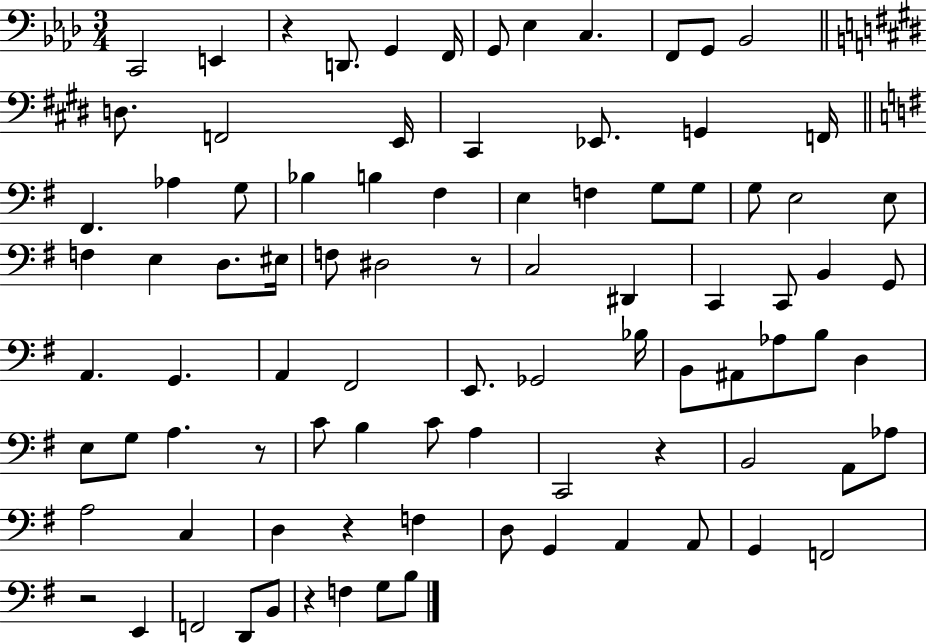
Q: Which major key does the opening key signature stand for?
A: Ab major